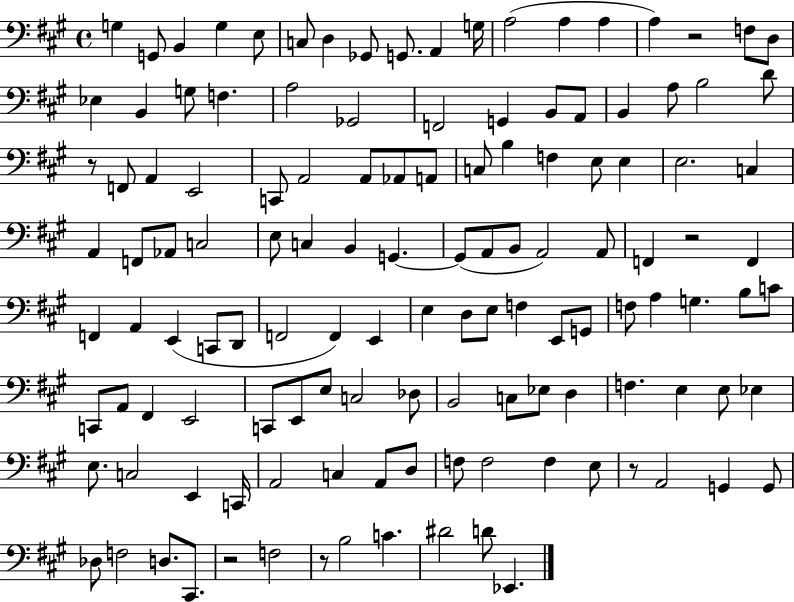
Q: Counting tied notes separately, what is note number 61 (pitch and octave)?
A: F2